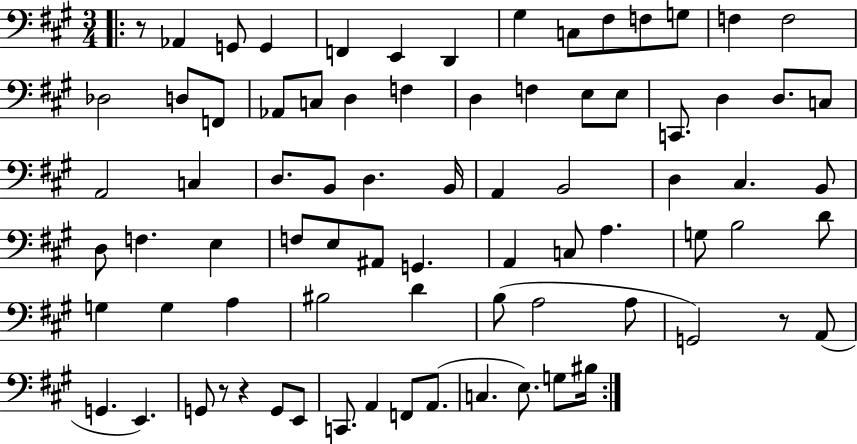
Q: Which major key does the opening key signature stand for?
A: A major